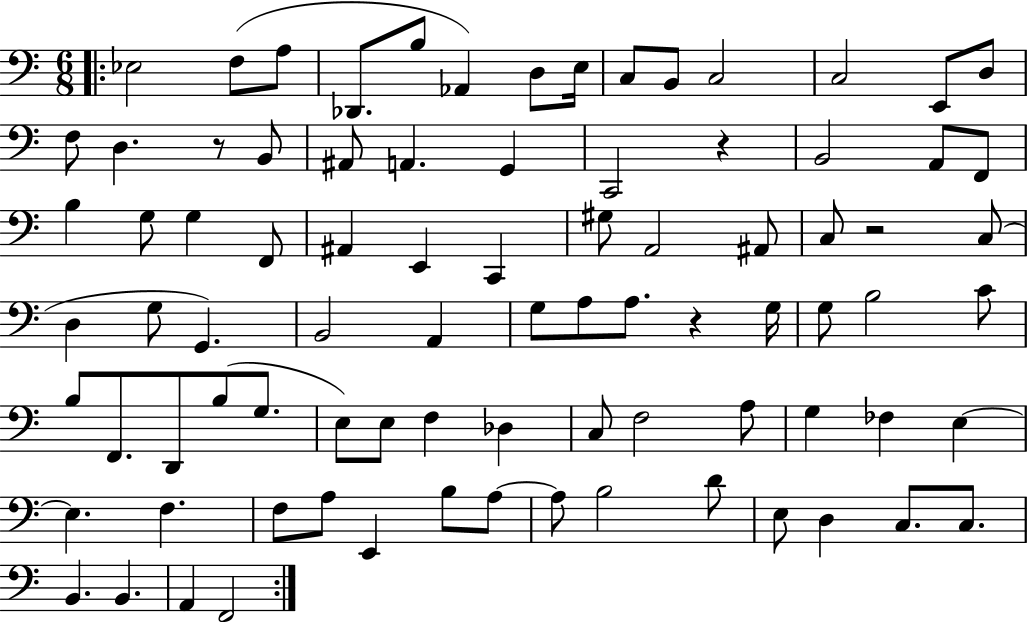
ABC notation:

X:1
T:
M:6/8
L:1/8
K:C clef=bass
|: _E,4 (F, A, | _D,,3/2 B, _A,,2) =D, E,/2 | C, B,, C,4 | C,4 E,, D, |
F, D,3 z B,, | ^A,, =A,,3 G,,2 | C,,4 z2 | B,,4 A,, F,, |
B,2 G, G,2 F,, | ^A,,2 E,,2 C,,2 | ^G, A,,4 ^A,, | C, z4 (C, |
D,2 G, G,,3) | B,,4 A,,2 | G, A, A,3/2 z2 G,/2 | G, B,4 C |
B, F,,3/2 D,, (B, G,3/2 | E,) E, F,2 _D,2 | C, F,4 A, | G,2 _F,2 E,2- |
E,3 F,3 | F, A, E,,2 B, A,- | A, B,4 D | E, D,2 C,3/2 C,3/2 |
B,,3 B,,3 | A,,2 F,,4 :|